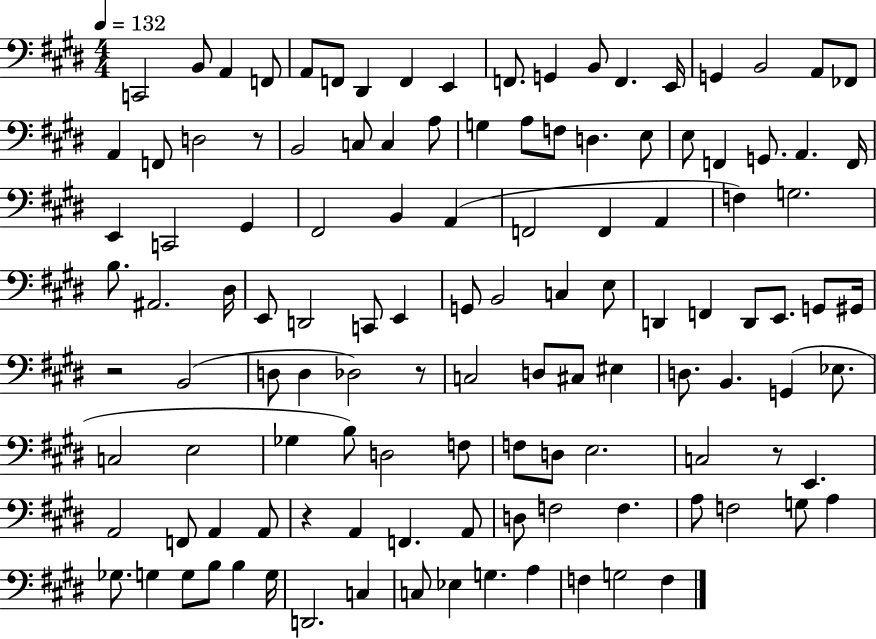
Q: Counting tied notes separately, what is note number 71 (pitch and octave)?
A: E#3